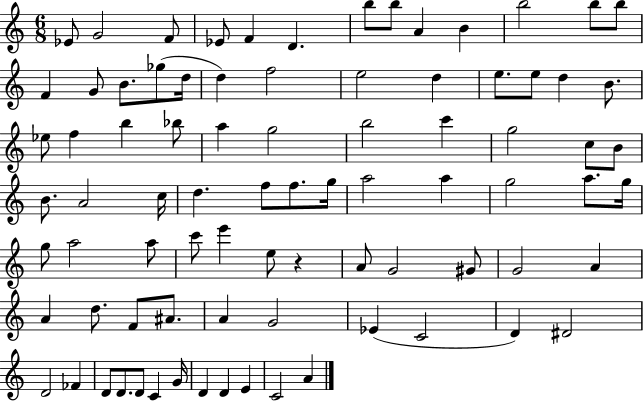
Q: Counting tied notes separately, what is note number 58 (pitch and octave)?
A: G#4